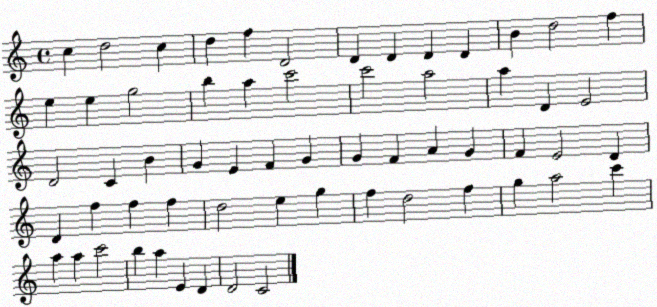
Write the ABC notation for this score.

X:1
T:
M:C
L:1/8
K:C
c2 d4 c2 | d2 f2 D4 | D2 D2 D2 D2 | B2 d4 f2 |
e2 e2 g4 | b2 a2 c'4 | c'4 a4 | a2 D2 E4 |
D4 C2 B2 | G2 E2 F2 G2 | G2 F2 A2 G2 | F2 E4 D2 |
D2 f2 f2 f2 | d4 e2 g2 | f2 d4 f2 | g2 a4 c'2 |
a2 a2 c'4 | b2 a2 E2 D2 | D4 C4 |]